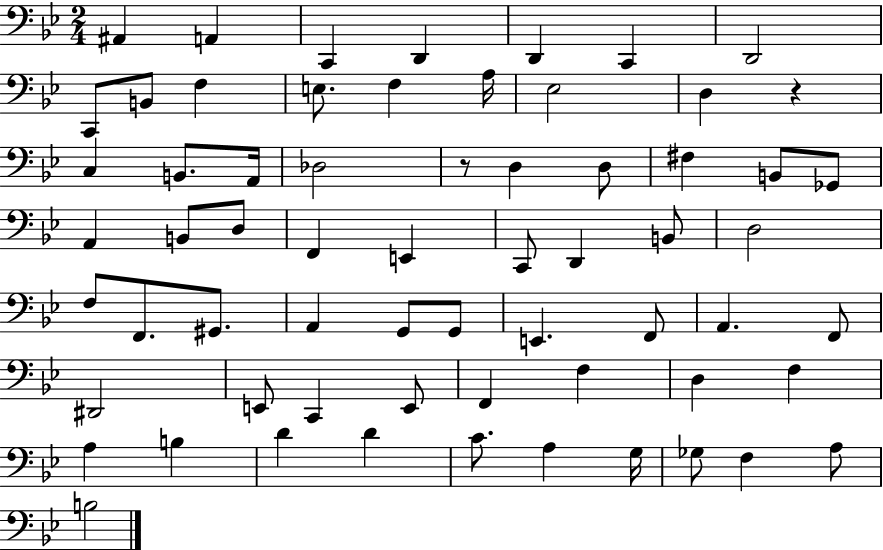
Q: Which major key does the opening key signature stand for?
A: Bb major